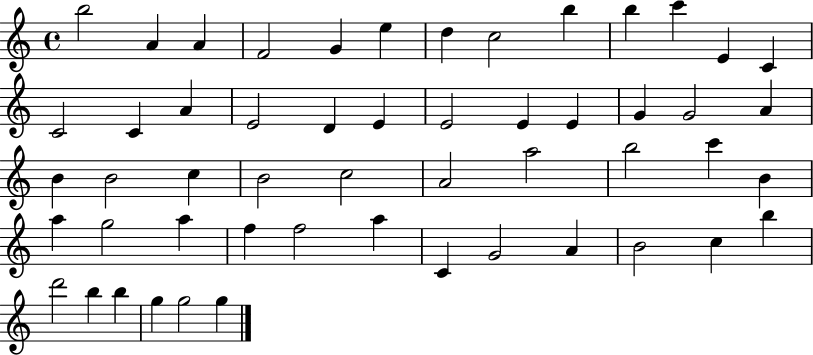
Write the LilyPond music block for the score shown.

{
  \clef treble
  \time 4/4
  \defaultTimeSignature
  \key c \major
  b''2 a'4 a'4 | f'2 g'4 e''4 | d''4 c''2 b''4 | b''4 c'''4 e'4 c'4 | \break c'2 c'4 a'4 | e'2 d'4 e'4 | e'2 e'4 e'4 | g'4 g'2 a'4 | \break b'4 b'2 c''4 | b'2 c''2 | a'2 a''2 | b''2 c'''4 b'4 | \break a''4 g''2 a''4 | f''4 f''2 a''4 | c'4 g'2 a'4 | b'2 c''4 b''4 | \break d'''2 b''4 b''4 | g''4 g''2 g''4 | \bar "|."
}